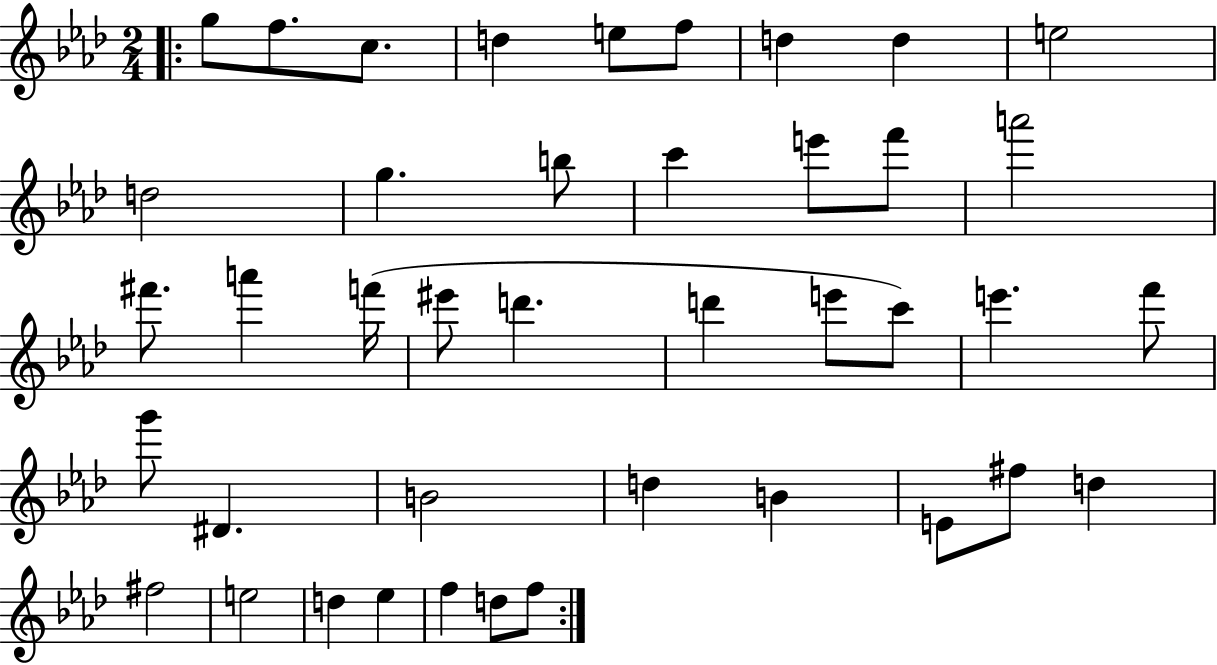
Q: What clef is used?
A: treble